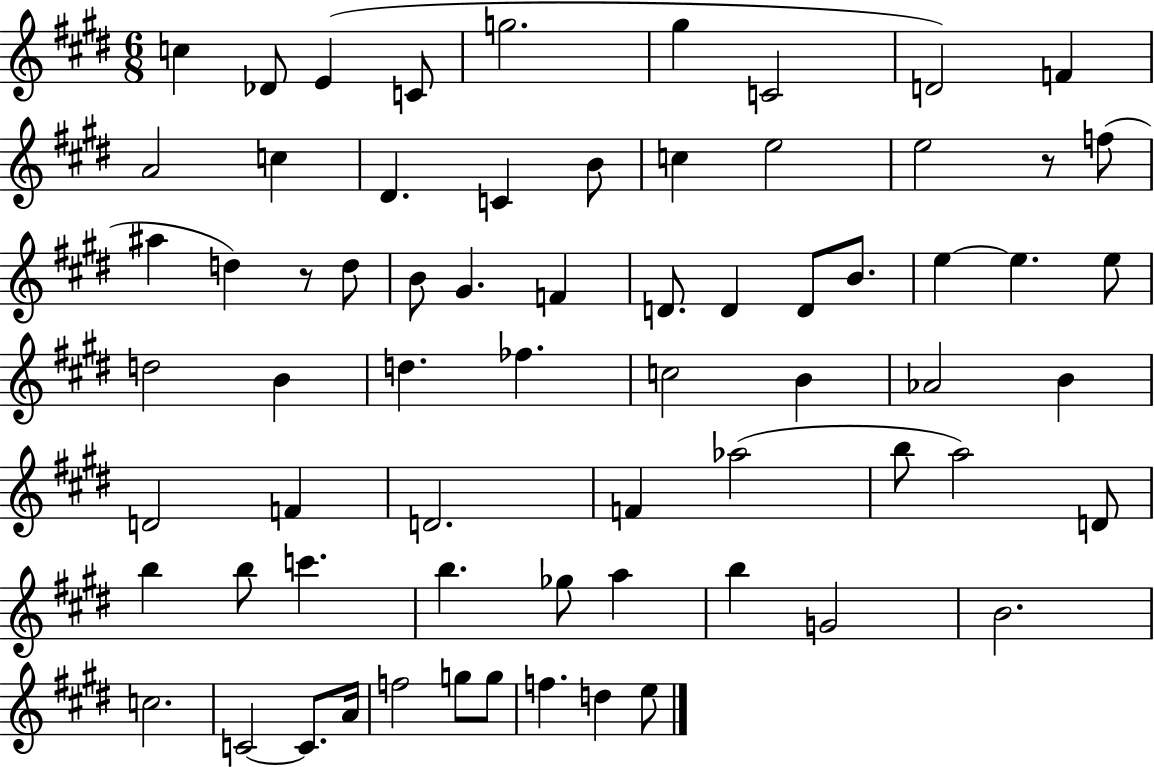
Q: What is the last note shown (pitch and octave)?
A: E5